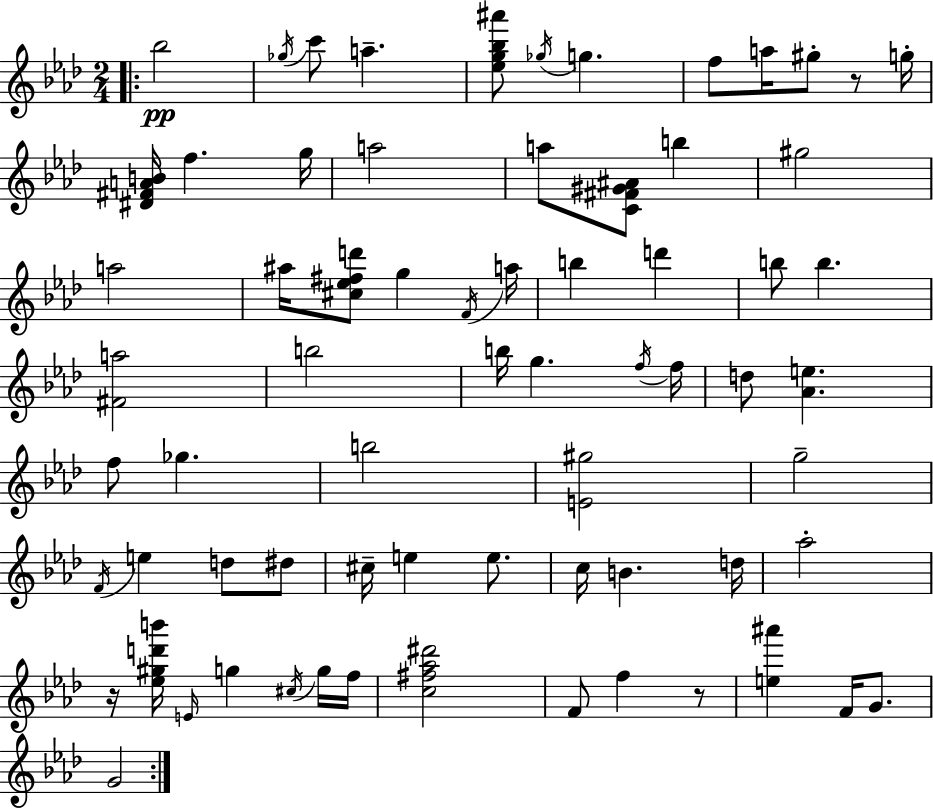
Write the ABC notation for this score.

X:1
T:
M:2/4
L:1/8
K:Ab
|: !pp!b4 | {/_g/2} c' !tenuto!=a3 | [egb^a'] {/_g/2} =g3 | f =a/2 .^g z .=g/2 |
[^D^F=A=B]/2 =f3 g/2 | =a4 | =a [C^F^G^A] =b2 | ^g4 |
=a4 | ^a/2 [^ce^f=d'] g2 {/=F/2} =a/2 | =b2 =d'2 | =b =b3 |
[^F=a]4 | =b4 | =b/2 g3 {/f/2} f/2 | =d [A=e]3 |
f _g3 | =b4 | [=E^g]4 | !tenuto!g4 |
{/F/2} =e2 =d ^d | !tenuto!^c/2 =e2 =e3/2 | c/2 =B3 =d/2 | .a4 |
z/2 [e^g=d'=b']/2 {=E/2} =g2 {/^c/2} =g/2 f/2 | [c^fa^d']4 | F f2 z | [=e^a']2 F/2 G3/2 |
G4 :|